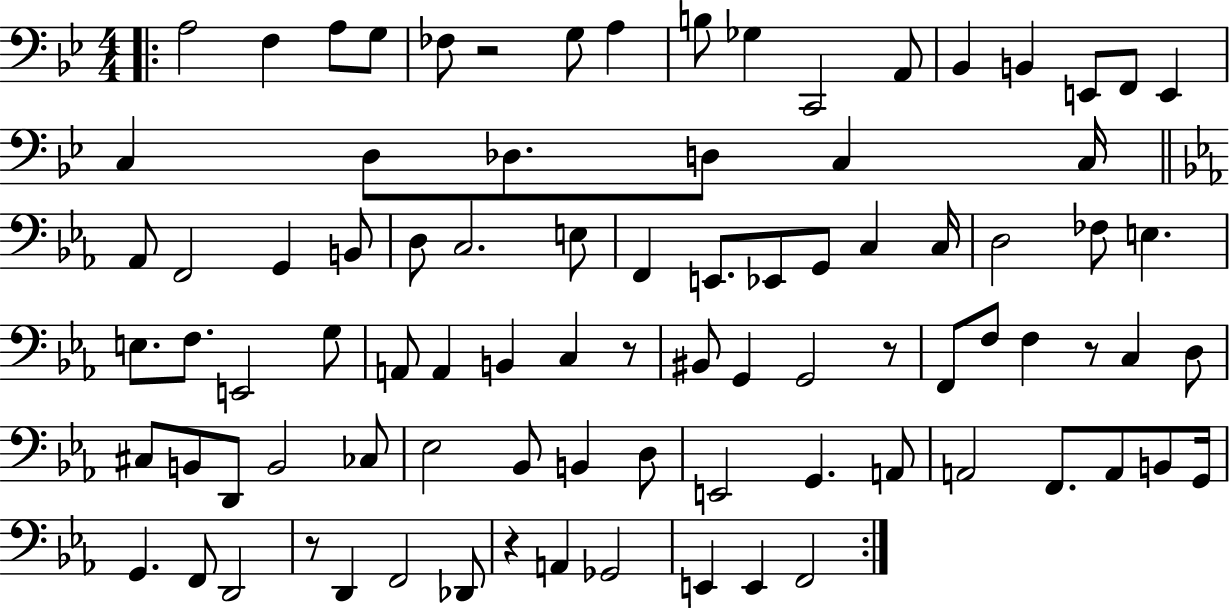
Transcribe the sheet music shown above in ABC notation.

X:1
T:
M:4/4
L:1/8
K:Bb clef=bass
|: A,4 F,2 A, G, | _F, z4 G, A,2 | =B, _G,2 C,,4 A,, | B,,2 =B,,2 =E,, F,, =E,,2 |
C,2 D, _D,3/2 =D, C,2 C,/2 ||
K:Eb clef=bass
A,, F,,4 G,,2 =B,, | D, C,6 =E, | F,,2 =E,,3/2 _E,, G,, C,2 C,/2 | D,4 _F, =E,3 |
=E,3/2 F,3/2 =E,,4 G, | =A,, =A,,2 =B,,2 C,2 z | ^B,, G,,2 G,,4 z | F,, F, F,2 z C,2 D, |
^C, =B,, D,, =B,,4 _C, | E,4 B,, =B,,2 D, | =E,,4 G,,3 =A,, | =A,,4 F,,3/2 =A,, =B,, G,,/2 |
G,,3 F,, D,,4 | z D,,2 F,,4 _D,, | z2 =A,,2 _G,,4 | =E,,2 =E,,2 F,,4 :|